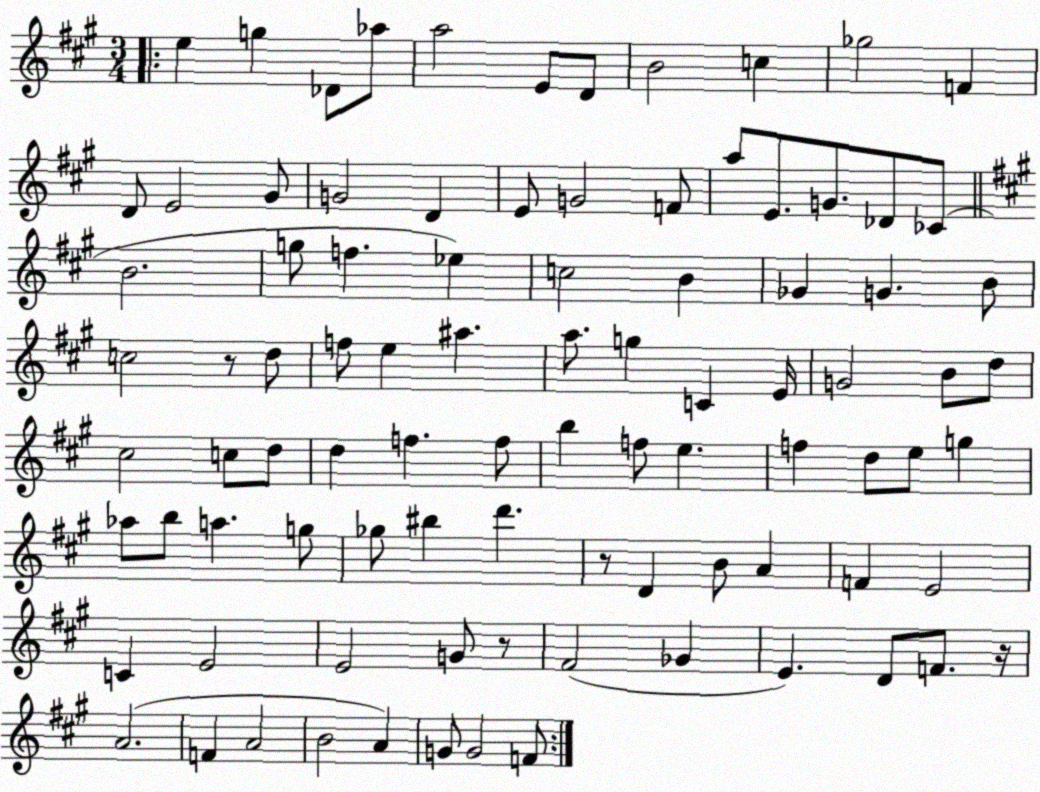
X:1
T:
M:3/4
L:1/8
K:A
|: e2 =g2 _D _a | a4 E D | B4 =c2 | _g4 =F2 |
D E4 G | =G4 D2 | E =G4 =F | a E3/2 =G3/2 _D (_C ||
K:A
B6 | =g =f3 _e2) | =c4 B2 | _G2 =G3 B |
=c4 z d | =f e2 ^a3 | a3/2 =g2 =C2 E/2 | =G4 B d |
c4 =c d | d2 =f3 =f | b2 =f e3 | =f2 d e =g2 |
_a b =a3 =g | _g ^b2 d'3 | z D2 B A2 | =F2 E4 |
=C2 E4 | E4 =G z | (F4 _G2 | E3) D =F3/2 z/2 |
(A6 | =F2 A4 | B4 A2) | =G =G4 =F :|